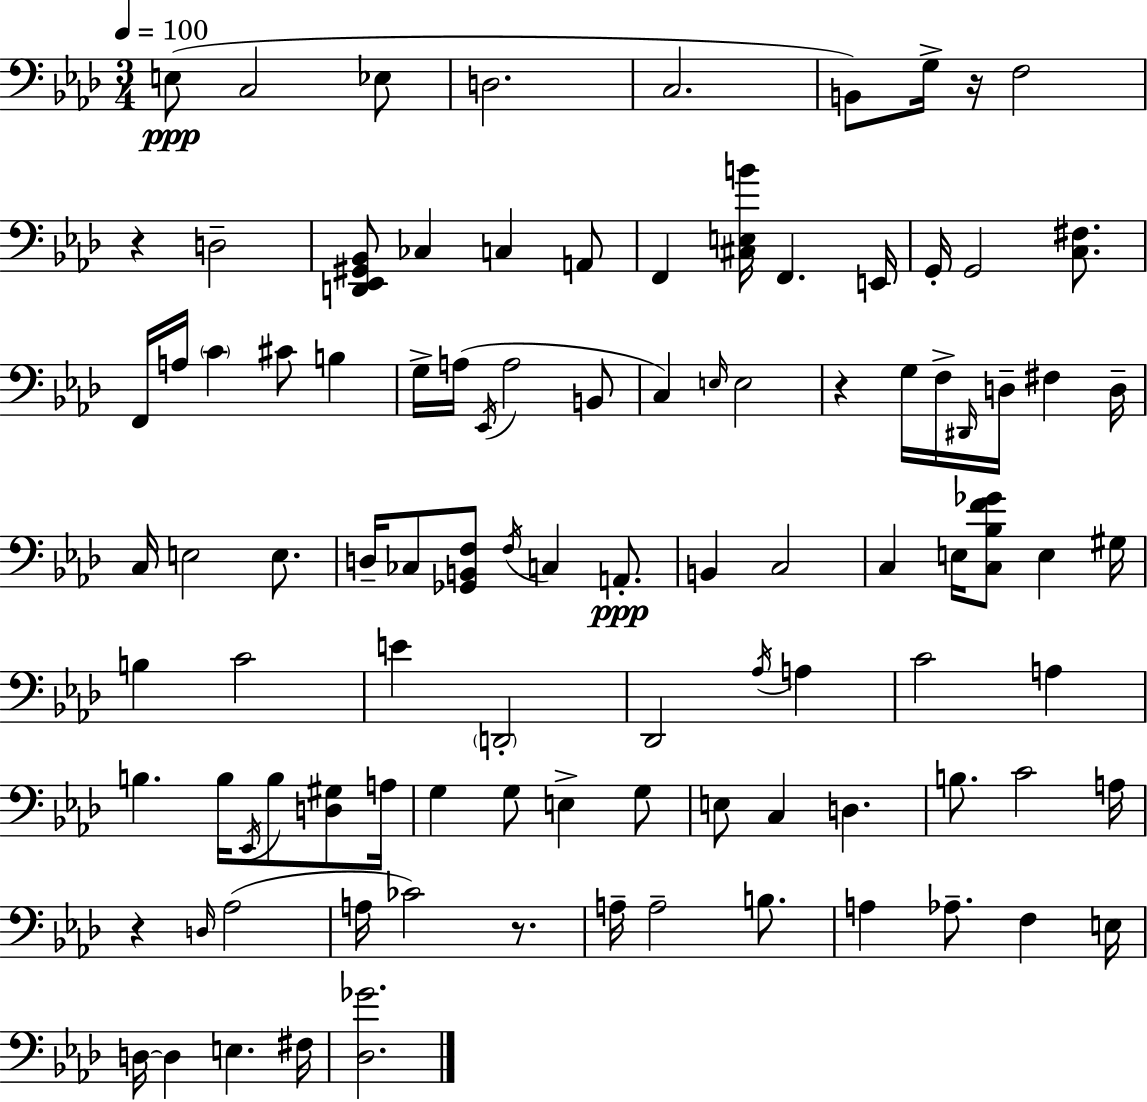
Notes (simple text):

E3/e C3/h Eb3/e D3/h. C3/h. B2/e G3/s R/s F3/h R/q D3/h [D2,Eb2,G#2,Bb2]/e Cb3/q C3/q A2/e F2/q [C#3,E3,B4]/s F2/q. E2/s G2/s G2/h [C3,F#3]/e. F2/s A3/s C4/q C#4/e B3/q G3/s A3/s {Eb2/s} A3/h B2/e C3/q {E3/s} E3/h R/q G3/s F3/s {D#2/s} D3/s F#3/q D3/s C3/s E3/h E3/e. D3/s Cb3/e [Gb2,B2,F3]/e {F3/s} C3/q A2/e. B2/q C3/h C3/q E3/s [C3,Bb3,F4,Gb4]/e E3/q G#3/s B3/q C4/h E4/q D2/h Db2/h {Ab3/s} A3/q C4/h A3/q B3/q. B3/s {Eb2/s} B3/e [D3,G#3]/e A3/s G3/q G3/e E3/q G3/e E3/e C3/q D3/q. B3/e. C4/h A3/s R/q {D3/s} Ab3/h A3/s Cb4/h R/e. A3/s A3/h B3/e. A3/q Ab3/e. F3/q E3/s D3/s D3/q E3/q. F#3/s [Db3,Gb4]/h.